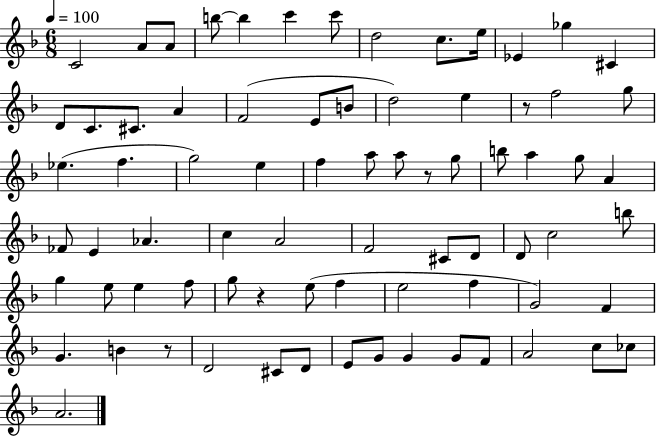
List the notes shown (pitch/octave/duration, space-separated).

C4/h A4/e A4/e B5/e B5/q C6/q C6/e D5/h C5/e. E5/s Eb4/q Gb5/q C#4/q D4/e C4/e. C#4/e. A4/q F4/h E4/e B4/e D5/h E5/q R/e F5/h G5/e Eb5/q. F5/q. G5/h E5/q F5/q A5/e A5/e R/e G5/e B5/e A5/q G5/e A4/q Fb4/e E4/q Ab4/q. C5/q A4/h F4/h C#4/e D4/e D4/e C5/h B5/e G5/q E5/e E5/q F5/e G5/e R/q E5/e F5/q E5/h F5/q G4/h F4/q G4/q. B4/q R/e D4/h C#4/e D4/e E4/e G4/e G4/q G4/e F4/e A4/h C5/e Cb5/e A4/h.